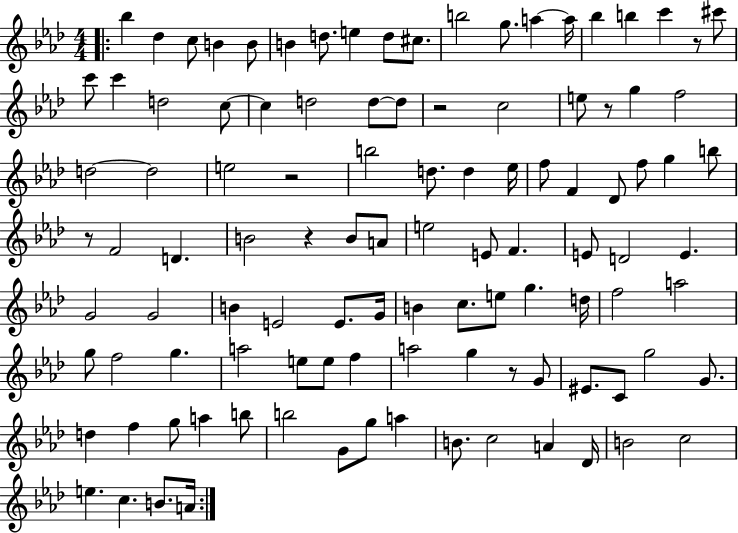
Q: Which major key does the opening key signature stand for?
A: Ab major